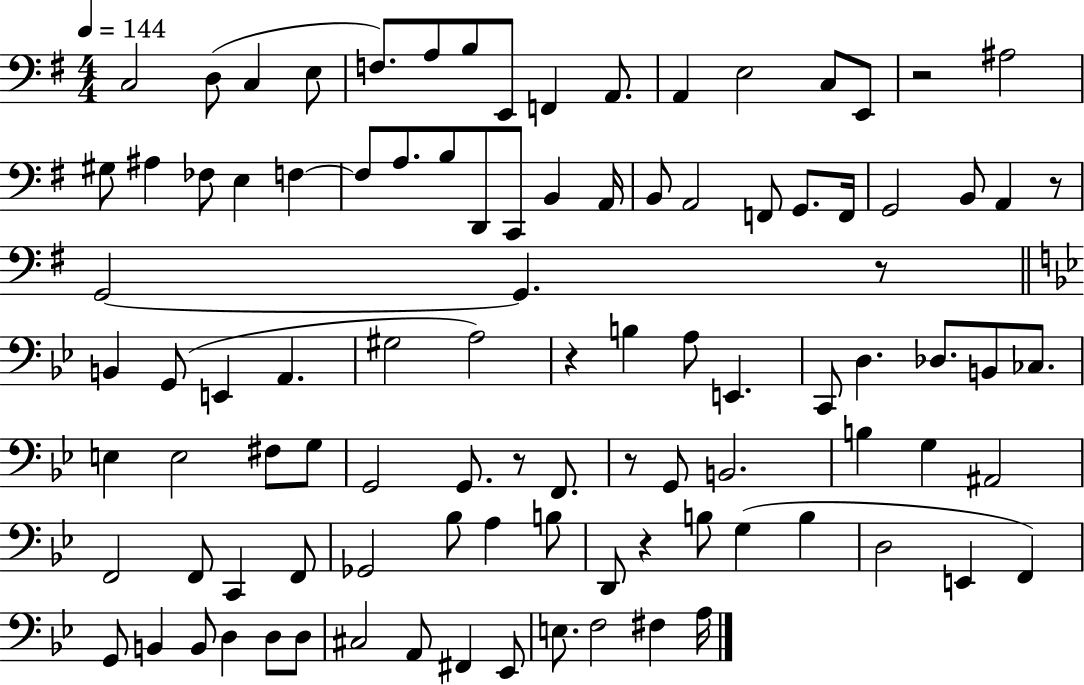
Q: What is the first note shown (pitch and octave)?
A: C3